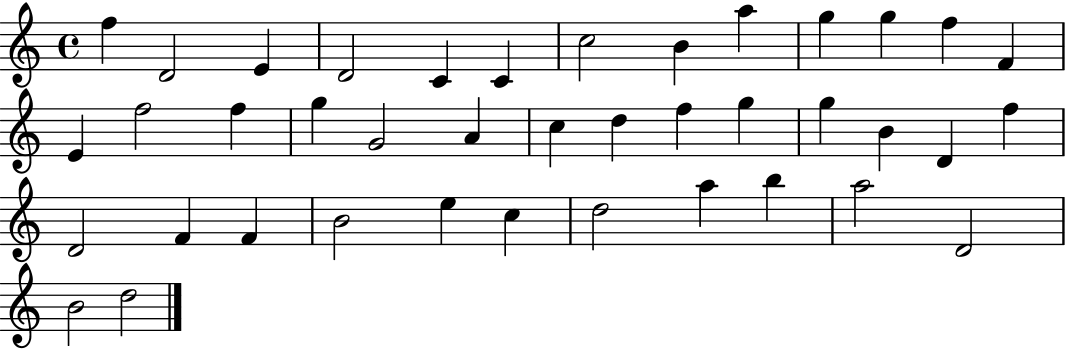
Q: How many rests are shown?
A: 0